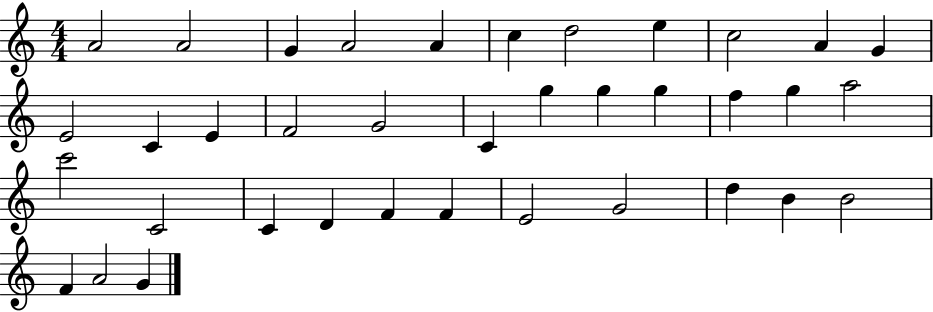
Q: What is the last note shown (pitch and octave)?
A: G4